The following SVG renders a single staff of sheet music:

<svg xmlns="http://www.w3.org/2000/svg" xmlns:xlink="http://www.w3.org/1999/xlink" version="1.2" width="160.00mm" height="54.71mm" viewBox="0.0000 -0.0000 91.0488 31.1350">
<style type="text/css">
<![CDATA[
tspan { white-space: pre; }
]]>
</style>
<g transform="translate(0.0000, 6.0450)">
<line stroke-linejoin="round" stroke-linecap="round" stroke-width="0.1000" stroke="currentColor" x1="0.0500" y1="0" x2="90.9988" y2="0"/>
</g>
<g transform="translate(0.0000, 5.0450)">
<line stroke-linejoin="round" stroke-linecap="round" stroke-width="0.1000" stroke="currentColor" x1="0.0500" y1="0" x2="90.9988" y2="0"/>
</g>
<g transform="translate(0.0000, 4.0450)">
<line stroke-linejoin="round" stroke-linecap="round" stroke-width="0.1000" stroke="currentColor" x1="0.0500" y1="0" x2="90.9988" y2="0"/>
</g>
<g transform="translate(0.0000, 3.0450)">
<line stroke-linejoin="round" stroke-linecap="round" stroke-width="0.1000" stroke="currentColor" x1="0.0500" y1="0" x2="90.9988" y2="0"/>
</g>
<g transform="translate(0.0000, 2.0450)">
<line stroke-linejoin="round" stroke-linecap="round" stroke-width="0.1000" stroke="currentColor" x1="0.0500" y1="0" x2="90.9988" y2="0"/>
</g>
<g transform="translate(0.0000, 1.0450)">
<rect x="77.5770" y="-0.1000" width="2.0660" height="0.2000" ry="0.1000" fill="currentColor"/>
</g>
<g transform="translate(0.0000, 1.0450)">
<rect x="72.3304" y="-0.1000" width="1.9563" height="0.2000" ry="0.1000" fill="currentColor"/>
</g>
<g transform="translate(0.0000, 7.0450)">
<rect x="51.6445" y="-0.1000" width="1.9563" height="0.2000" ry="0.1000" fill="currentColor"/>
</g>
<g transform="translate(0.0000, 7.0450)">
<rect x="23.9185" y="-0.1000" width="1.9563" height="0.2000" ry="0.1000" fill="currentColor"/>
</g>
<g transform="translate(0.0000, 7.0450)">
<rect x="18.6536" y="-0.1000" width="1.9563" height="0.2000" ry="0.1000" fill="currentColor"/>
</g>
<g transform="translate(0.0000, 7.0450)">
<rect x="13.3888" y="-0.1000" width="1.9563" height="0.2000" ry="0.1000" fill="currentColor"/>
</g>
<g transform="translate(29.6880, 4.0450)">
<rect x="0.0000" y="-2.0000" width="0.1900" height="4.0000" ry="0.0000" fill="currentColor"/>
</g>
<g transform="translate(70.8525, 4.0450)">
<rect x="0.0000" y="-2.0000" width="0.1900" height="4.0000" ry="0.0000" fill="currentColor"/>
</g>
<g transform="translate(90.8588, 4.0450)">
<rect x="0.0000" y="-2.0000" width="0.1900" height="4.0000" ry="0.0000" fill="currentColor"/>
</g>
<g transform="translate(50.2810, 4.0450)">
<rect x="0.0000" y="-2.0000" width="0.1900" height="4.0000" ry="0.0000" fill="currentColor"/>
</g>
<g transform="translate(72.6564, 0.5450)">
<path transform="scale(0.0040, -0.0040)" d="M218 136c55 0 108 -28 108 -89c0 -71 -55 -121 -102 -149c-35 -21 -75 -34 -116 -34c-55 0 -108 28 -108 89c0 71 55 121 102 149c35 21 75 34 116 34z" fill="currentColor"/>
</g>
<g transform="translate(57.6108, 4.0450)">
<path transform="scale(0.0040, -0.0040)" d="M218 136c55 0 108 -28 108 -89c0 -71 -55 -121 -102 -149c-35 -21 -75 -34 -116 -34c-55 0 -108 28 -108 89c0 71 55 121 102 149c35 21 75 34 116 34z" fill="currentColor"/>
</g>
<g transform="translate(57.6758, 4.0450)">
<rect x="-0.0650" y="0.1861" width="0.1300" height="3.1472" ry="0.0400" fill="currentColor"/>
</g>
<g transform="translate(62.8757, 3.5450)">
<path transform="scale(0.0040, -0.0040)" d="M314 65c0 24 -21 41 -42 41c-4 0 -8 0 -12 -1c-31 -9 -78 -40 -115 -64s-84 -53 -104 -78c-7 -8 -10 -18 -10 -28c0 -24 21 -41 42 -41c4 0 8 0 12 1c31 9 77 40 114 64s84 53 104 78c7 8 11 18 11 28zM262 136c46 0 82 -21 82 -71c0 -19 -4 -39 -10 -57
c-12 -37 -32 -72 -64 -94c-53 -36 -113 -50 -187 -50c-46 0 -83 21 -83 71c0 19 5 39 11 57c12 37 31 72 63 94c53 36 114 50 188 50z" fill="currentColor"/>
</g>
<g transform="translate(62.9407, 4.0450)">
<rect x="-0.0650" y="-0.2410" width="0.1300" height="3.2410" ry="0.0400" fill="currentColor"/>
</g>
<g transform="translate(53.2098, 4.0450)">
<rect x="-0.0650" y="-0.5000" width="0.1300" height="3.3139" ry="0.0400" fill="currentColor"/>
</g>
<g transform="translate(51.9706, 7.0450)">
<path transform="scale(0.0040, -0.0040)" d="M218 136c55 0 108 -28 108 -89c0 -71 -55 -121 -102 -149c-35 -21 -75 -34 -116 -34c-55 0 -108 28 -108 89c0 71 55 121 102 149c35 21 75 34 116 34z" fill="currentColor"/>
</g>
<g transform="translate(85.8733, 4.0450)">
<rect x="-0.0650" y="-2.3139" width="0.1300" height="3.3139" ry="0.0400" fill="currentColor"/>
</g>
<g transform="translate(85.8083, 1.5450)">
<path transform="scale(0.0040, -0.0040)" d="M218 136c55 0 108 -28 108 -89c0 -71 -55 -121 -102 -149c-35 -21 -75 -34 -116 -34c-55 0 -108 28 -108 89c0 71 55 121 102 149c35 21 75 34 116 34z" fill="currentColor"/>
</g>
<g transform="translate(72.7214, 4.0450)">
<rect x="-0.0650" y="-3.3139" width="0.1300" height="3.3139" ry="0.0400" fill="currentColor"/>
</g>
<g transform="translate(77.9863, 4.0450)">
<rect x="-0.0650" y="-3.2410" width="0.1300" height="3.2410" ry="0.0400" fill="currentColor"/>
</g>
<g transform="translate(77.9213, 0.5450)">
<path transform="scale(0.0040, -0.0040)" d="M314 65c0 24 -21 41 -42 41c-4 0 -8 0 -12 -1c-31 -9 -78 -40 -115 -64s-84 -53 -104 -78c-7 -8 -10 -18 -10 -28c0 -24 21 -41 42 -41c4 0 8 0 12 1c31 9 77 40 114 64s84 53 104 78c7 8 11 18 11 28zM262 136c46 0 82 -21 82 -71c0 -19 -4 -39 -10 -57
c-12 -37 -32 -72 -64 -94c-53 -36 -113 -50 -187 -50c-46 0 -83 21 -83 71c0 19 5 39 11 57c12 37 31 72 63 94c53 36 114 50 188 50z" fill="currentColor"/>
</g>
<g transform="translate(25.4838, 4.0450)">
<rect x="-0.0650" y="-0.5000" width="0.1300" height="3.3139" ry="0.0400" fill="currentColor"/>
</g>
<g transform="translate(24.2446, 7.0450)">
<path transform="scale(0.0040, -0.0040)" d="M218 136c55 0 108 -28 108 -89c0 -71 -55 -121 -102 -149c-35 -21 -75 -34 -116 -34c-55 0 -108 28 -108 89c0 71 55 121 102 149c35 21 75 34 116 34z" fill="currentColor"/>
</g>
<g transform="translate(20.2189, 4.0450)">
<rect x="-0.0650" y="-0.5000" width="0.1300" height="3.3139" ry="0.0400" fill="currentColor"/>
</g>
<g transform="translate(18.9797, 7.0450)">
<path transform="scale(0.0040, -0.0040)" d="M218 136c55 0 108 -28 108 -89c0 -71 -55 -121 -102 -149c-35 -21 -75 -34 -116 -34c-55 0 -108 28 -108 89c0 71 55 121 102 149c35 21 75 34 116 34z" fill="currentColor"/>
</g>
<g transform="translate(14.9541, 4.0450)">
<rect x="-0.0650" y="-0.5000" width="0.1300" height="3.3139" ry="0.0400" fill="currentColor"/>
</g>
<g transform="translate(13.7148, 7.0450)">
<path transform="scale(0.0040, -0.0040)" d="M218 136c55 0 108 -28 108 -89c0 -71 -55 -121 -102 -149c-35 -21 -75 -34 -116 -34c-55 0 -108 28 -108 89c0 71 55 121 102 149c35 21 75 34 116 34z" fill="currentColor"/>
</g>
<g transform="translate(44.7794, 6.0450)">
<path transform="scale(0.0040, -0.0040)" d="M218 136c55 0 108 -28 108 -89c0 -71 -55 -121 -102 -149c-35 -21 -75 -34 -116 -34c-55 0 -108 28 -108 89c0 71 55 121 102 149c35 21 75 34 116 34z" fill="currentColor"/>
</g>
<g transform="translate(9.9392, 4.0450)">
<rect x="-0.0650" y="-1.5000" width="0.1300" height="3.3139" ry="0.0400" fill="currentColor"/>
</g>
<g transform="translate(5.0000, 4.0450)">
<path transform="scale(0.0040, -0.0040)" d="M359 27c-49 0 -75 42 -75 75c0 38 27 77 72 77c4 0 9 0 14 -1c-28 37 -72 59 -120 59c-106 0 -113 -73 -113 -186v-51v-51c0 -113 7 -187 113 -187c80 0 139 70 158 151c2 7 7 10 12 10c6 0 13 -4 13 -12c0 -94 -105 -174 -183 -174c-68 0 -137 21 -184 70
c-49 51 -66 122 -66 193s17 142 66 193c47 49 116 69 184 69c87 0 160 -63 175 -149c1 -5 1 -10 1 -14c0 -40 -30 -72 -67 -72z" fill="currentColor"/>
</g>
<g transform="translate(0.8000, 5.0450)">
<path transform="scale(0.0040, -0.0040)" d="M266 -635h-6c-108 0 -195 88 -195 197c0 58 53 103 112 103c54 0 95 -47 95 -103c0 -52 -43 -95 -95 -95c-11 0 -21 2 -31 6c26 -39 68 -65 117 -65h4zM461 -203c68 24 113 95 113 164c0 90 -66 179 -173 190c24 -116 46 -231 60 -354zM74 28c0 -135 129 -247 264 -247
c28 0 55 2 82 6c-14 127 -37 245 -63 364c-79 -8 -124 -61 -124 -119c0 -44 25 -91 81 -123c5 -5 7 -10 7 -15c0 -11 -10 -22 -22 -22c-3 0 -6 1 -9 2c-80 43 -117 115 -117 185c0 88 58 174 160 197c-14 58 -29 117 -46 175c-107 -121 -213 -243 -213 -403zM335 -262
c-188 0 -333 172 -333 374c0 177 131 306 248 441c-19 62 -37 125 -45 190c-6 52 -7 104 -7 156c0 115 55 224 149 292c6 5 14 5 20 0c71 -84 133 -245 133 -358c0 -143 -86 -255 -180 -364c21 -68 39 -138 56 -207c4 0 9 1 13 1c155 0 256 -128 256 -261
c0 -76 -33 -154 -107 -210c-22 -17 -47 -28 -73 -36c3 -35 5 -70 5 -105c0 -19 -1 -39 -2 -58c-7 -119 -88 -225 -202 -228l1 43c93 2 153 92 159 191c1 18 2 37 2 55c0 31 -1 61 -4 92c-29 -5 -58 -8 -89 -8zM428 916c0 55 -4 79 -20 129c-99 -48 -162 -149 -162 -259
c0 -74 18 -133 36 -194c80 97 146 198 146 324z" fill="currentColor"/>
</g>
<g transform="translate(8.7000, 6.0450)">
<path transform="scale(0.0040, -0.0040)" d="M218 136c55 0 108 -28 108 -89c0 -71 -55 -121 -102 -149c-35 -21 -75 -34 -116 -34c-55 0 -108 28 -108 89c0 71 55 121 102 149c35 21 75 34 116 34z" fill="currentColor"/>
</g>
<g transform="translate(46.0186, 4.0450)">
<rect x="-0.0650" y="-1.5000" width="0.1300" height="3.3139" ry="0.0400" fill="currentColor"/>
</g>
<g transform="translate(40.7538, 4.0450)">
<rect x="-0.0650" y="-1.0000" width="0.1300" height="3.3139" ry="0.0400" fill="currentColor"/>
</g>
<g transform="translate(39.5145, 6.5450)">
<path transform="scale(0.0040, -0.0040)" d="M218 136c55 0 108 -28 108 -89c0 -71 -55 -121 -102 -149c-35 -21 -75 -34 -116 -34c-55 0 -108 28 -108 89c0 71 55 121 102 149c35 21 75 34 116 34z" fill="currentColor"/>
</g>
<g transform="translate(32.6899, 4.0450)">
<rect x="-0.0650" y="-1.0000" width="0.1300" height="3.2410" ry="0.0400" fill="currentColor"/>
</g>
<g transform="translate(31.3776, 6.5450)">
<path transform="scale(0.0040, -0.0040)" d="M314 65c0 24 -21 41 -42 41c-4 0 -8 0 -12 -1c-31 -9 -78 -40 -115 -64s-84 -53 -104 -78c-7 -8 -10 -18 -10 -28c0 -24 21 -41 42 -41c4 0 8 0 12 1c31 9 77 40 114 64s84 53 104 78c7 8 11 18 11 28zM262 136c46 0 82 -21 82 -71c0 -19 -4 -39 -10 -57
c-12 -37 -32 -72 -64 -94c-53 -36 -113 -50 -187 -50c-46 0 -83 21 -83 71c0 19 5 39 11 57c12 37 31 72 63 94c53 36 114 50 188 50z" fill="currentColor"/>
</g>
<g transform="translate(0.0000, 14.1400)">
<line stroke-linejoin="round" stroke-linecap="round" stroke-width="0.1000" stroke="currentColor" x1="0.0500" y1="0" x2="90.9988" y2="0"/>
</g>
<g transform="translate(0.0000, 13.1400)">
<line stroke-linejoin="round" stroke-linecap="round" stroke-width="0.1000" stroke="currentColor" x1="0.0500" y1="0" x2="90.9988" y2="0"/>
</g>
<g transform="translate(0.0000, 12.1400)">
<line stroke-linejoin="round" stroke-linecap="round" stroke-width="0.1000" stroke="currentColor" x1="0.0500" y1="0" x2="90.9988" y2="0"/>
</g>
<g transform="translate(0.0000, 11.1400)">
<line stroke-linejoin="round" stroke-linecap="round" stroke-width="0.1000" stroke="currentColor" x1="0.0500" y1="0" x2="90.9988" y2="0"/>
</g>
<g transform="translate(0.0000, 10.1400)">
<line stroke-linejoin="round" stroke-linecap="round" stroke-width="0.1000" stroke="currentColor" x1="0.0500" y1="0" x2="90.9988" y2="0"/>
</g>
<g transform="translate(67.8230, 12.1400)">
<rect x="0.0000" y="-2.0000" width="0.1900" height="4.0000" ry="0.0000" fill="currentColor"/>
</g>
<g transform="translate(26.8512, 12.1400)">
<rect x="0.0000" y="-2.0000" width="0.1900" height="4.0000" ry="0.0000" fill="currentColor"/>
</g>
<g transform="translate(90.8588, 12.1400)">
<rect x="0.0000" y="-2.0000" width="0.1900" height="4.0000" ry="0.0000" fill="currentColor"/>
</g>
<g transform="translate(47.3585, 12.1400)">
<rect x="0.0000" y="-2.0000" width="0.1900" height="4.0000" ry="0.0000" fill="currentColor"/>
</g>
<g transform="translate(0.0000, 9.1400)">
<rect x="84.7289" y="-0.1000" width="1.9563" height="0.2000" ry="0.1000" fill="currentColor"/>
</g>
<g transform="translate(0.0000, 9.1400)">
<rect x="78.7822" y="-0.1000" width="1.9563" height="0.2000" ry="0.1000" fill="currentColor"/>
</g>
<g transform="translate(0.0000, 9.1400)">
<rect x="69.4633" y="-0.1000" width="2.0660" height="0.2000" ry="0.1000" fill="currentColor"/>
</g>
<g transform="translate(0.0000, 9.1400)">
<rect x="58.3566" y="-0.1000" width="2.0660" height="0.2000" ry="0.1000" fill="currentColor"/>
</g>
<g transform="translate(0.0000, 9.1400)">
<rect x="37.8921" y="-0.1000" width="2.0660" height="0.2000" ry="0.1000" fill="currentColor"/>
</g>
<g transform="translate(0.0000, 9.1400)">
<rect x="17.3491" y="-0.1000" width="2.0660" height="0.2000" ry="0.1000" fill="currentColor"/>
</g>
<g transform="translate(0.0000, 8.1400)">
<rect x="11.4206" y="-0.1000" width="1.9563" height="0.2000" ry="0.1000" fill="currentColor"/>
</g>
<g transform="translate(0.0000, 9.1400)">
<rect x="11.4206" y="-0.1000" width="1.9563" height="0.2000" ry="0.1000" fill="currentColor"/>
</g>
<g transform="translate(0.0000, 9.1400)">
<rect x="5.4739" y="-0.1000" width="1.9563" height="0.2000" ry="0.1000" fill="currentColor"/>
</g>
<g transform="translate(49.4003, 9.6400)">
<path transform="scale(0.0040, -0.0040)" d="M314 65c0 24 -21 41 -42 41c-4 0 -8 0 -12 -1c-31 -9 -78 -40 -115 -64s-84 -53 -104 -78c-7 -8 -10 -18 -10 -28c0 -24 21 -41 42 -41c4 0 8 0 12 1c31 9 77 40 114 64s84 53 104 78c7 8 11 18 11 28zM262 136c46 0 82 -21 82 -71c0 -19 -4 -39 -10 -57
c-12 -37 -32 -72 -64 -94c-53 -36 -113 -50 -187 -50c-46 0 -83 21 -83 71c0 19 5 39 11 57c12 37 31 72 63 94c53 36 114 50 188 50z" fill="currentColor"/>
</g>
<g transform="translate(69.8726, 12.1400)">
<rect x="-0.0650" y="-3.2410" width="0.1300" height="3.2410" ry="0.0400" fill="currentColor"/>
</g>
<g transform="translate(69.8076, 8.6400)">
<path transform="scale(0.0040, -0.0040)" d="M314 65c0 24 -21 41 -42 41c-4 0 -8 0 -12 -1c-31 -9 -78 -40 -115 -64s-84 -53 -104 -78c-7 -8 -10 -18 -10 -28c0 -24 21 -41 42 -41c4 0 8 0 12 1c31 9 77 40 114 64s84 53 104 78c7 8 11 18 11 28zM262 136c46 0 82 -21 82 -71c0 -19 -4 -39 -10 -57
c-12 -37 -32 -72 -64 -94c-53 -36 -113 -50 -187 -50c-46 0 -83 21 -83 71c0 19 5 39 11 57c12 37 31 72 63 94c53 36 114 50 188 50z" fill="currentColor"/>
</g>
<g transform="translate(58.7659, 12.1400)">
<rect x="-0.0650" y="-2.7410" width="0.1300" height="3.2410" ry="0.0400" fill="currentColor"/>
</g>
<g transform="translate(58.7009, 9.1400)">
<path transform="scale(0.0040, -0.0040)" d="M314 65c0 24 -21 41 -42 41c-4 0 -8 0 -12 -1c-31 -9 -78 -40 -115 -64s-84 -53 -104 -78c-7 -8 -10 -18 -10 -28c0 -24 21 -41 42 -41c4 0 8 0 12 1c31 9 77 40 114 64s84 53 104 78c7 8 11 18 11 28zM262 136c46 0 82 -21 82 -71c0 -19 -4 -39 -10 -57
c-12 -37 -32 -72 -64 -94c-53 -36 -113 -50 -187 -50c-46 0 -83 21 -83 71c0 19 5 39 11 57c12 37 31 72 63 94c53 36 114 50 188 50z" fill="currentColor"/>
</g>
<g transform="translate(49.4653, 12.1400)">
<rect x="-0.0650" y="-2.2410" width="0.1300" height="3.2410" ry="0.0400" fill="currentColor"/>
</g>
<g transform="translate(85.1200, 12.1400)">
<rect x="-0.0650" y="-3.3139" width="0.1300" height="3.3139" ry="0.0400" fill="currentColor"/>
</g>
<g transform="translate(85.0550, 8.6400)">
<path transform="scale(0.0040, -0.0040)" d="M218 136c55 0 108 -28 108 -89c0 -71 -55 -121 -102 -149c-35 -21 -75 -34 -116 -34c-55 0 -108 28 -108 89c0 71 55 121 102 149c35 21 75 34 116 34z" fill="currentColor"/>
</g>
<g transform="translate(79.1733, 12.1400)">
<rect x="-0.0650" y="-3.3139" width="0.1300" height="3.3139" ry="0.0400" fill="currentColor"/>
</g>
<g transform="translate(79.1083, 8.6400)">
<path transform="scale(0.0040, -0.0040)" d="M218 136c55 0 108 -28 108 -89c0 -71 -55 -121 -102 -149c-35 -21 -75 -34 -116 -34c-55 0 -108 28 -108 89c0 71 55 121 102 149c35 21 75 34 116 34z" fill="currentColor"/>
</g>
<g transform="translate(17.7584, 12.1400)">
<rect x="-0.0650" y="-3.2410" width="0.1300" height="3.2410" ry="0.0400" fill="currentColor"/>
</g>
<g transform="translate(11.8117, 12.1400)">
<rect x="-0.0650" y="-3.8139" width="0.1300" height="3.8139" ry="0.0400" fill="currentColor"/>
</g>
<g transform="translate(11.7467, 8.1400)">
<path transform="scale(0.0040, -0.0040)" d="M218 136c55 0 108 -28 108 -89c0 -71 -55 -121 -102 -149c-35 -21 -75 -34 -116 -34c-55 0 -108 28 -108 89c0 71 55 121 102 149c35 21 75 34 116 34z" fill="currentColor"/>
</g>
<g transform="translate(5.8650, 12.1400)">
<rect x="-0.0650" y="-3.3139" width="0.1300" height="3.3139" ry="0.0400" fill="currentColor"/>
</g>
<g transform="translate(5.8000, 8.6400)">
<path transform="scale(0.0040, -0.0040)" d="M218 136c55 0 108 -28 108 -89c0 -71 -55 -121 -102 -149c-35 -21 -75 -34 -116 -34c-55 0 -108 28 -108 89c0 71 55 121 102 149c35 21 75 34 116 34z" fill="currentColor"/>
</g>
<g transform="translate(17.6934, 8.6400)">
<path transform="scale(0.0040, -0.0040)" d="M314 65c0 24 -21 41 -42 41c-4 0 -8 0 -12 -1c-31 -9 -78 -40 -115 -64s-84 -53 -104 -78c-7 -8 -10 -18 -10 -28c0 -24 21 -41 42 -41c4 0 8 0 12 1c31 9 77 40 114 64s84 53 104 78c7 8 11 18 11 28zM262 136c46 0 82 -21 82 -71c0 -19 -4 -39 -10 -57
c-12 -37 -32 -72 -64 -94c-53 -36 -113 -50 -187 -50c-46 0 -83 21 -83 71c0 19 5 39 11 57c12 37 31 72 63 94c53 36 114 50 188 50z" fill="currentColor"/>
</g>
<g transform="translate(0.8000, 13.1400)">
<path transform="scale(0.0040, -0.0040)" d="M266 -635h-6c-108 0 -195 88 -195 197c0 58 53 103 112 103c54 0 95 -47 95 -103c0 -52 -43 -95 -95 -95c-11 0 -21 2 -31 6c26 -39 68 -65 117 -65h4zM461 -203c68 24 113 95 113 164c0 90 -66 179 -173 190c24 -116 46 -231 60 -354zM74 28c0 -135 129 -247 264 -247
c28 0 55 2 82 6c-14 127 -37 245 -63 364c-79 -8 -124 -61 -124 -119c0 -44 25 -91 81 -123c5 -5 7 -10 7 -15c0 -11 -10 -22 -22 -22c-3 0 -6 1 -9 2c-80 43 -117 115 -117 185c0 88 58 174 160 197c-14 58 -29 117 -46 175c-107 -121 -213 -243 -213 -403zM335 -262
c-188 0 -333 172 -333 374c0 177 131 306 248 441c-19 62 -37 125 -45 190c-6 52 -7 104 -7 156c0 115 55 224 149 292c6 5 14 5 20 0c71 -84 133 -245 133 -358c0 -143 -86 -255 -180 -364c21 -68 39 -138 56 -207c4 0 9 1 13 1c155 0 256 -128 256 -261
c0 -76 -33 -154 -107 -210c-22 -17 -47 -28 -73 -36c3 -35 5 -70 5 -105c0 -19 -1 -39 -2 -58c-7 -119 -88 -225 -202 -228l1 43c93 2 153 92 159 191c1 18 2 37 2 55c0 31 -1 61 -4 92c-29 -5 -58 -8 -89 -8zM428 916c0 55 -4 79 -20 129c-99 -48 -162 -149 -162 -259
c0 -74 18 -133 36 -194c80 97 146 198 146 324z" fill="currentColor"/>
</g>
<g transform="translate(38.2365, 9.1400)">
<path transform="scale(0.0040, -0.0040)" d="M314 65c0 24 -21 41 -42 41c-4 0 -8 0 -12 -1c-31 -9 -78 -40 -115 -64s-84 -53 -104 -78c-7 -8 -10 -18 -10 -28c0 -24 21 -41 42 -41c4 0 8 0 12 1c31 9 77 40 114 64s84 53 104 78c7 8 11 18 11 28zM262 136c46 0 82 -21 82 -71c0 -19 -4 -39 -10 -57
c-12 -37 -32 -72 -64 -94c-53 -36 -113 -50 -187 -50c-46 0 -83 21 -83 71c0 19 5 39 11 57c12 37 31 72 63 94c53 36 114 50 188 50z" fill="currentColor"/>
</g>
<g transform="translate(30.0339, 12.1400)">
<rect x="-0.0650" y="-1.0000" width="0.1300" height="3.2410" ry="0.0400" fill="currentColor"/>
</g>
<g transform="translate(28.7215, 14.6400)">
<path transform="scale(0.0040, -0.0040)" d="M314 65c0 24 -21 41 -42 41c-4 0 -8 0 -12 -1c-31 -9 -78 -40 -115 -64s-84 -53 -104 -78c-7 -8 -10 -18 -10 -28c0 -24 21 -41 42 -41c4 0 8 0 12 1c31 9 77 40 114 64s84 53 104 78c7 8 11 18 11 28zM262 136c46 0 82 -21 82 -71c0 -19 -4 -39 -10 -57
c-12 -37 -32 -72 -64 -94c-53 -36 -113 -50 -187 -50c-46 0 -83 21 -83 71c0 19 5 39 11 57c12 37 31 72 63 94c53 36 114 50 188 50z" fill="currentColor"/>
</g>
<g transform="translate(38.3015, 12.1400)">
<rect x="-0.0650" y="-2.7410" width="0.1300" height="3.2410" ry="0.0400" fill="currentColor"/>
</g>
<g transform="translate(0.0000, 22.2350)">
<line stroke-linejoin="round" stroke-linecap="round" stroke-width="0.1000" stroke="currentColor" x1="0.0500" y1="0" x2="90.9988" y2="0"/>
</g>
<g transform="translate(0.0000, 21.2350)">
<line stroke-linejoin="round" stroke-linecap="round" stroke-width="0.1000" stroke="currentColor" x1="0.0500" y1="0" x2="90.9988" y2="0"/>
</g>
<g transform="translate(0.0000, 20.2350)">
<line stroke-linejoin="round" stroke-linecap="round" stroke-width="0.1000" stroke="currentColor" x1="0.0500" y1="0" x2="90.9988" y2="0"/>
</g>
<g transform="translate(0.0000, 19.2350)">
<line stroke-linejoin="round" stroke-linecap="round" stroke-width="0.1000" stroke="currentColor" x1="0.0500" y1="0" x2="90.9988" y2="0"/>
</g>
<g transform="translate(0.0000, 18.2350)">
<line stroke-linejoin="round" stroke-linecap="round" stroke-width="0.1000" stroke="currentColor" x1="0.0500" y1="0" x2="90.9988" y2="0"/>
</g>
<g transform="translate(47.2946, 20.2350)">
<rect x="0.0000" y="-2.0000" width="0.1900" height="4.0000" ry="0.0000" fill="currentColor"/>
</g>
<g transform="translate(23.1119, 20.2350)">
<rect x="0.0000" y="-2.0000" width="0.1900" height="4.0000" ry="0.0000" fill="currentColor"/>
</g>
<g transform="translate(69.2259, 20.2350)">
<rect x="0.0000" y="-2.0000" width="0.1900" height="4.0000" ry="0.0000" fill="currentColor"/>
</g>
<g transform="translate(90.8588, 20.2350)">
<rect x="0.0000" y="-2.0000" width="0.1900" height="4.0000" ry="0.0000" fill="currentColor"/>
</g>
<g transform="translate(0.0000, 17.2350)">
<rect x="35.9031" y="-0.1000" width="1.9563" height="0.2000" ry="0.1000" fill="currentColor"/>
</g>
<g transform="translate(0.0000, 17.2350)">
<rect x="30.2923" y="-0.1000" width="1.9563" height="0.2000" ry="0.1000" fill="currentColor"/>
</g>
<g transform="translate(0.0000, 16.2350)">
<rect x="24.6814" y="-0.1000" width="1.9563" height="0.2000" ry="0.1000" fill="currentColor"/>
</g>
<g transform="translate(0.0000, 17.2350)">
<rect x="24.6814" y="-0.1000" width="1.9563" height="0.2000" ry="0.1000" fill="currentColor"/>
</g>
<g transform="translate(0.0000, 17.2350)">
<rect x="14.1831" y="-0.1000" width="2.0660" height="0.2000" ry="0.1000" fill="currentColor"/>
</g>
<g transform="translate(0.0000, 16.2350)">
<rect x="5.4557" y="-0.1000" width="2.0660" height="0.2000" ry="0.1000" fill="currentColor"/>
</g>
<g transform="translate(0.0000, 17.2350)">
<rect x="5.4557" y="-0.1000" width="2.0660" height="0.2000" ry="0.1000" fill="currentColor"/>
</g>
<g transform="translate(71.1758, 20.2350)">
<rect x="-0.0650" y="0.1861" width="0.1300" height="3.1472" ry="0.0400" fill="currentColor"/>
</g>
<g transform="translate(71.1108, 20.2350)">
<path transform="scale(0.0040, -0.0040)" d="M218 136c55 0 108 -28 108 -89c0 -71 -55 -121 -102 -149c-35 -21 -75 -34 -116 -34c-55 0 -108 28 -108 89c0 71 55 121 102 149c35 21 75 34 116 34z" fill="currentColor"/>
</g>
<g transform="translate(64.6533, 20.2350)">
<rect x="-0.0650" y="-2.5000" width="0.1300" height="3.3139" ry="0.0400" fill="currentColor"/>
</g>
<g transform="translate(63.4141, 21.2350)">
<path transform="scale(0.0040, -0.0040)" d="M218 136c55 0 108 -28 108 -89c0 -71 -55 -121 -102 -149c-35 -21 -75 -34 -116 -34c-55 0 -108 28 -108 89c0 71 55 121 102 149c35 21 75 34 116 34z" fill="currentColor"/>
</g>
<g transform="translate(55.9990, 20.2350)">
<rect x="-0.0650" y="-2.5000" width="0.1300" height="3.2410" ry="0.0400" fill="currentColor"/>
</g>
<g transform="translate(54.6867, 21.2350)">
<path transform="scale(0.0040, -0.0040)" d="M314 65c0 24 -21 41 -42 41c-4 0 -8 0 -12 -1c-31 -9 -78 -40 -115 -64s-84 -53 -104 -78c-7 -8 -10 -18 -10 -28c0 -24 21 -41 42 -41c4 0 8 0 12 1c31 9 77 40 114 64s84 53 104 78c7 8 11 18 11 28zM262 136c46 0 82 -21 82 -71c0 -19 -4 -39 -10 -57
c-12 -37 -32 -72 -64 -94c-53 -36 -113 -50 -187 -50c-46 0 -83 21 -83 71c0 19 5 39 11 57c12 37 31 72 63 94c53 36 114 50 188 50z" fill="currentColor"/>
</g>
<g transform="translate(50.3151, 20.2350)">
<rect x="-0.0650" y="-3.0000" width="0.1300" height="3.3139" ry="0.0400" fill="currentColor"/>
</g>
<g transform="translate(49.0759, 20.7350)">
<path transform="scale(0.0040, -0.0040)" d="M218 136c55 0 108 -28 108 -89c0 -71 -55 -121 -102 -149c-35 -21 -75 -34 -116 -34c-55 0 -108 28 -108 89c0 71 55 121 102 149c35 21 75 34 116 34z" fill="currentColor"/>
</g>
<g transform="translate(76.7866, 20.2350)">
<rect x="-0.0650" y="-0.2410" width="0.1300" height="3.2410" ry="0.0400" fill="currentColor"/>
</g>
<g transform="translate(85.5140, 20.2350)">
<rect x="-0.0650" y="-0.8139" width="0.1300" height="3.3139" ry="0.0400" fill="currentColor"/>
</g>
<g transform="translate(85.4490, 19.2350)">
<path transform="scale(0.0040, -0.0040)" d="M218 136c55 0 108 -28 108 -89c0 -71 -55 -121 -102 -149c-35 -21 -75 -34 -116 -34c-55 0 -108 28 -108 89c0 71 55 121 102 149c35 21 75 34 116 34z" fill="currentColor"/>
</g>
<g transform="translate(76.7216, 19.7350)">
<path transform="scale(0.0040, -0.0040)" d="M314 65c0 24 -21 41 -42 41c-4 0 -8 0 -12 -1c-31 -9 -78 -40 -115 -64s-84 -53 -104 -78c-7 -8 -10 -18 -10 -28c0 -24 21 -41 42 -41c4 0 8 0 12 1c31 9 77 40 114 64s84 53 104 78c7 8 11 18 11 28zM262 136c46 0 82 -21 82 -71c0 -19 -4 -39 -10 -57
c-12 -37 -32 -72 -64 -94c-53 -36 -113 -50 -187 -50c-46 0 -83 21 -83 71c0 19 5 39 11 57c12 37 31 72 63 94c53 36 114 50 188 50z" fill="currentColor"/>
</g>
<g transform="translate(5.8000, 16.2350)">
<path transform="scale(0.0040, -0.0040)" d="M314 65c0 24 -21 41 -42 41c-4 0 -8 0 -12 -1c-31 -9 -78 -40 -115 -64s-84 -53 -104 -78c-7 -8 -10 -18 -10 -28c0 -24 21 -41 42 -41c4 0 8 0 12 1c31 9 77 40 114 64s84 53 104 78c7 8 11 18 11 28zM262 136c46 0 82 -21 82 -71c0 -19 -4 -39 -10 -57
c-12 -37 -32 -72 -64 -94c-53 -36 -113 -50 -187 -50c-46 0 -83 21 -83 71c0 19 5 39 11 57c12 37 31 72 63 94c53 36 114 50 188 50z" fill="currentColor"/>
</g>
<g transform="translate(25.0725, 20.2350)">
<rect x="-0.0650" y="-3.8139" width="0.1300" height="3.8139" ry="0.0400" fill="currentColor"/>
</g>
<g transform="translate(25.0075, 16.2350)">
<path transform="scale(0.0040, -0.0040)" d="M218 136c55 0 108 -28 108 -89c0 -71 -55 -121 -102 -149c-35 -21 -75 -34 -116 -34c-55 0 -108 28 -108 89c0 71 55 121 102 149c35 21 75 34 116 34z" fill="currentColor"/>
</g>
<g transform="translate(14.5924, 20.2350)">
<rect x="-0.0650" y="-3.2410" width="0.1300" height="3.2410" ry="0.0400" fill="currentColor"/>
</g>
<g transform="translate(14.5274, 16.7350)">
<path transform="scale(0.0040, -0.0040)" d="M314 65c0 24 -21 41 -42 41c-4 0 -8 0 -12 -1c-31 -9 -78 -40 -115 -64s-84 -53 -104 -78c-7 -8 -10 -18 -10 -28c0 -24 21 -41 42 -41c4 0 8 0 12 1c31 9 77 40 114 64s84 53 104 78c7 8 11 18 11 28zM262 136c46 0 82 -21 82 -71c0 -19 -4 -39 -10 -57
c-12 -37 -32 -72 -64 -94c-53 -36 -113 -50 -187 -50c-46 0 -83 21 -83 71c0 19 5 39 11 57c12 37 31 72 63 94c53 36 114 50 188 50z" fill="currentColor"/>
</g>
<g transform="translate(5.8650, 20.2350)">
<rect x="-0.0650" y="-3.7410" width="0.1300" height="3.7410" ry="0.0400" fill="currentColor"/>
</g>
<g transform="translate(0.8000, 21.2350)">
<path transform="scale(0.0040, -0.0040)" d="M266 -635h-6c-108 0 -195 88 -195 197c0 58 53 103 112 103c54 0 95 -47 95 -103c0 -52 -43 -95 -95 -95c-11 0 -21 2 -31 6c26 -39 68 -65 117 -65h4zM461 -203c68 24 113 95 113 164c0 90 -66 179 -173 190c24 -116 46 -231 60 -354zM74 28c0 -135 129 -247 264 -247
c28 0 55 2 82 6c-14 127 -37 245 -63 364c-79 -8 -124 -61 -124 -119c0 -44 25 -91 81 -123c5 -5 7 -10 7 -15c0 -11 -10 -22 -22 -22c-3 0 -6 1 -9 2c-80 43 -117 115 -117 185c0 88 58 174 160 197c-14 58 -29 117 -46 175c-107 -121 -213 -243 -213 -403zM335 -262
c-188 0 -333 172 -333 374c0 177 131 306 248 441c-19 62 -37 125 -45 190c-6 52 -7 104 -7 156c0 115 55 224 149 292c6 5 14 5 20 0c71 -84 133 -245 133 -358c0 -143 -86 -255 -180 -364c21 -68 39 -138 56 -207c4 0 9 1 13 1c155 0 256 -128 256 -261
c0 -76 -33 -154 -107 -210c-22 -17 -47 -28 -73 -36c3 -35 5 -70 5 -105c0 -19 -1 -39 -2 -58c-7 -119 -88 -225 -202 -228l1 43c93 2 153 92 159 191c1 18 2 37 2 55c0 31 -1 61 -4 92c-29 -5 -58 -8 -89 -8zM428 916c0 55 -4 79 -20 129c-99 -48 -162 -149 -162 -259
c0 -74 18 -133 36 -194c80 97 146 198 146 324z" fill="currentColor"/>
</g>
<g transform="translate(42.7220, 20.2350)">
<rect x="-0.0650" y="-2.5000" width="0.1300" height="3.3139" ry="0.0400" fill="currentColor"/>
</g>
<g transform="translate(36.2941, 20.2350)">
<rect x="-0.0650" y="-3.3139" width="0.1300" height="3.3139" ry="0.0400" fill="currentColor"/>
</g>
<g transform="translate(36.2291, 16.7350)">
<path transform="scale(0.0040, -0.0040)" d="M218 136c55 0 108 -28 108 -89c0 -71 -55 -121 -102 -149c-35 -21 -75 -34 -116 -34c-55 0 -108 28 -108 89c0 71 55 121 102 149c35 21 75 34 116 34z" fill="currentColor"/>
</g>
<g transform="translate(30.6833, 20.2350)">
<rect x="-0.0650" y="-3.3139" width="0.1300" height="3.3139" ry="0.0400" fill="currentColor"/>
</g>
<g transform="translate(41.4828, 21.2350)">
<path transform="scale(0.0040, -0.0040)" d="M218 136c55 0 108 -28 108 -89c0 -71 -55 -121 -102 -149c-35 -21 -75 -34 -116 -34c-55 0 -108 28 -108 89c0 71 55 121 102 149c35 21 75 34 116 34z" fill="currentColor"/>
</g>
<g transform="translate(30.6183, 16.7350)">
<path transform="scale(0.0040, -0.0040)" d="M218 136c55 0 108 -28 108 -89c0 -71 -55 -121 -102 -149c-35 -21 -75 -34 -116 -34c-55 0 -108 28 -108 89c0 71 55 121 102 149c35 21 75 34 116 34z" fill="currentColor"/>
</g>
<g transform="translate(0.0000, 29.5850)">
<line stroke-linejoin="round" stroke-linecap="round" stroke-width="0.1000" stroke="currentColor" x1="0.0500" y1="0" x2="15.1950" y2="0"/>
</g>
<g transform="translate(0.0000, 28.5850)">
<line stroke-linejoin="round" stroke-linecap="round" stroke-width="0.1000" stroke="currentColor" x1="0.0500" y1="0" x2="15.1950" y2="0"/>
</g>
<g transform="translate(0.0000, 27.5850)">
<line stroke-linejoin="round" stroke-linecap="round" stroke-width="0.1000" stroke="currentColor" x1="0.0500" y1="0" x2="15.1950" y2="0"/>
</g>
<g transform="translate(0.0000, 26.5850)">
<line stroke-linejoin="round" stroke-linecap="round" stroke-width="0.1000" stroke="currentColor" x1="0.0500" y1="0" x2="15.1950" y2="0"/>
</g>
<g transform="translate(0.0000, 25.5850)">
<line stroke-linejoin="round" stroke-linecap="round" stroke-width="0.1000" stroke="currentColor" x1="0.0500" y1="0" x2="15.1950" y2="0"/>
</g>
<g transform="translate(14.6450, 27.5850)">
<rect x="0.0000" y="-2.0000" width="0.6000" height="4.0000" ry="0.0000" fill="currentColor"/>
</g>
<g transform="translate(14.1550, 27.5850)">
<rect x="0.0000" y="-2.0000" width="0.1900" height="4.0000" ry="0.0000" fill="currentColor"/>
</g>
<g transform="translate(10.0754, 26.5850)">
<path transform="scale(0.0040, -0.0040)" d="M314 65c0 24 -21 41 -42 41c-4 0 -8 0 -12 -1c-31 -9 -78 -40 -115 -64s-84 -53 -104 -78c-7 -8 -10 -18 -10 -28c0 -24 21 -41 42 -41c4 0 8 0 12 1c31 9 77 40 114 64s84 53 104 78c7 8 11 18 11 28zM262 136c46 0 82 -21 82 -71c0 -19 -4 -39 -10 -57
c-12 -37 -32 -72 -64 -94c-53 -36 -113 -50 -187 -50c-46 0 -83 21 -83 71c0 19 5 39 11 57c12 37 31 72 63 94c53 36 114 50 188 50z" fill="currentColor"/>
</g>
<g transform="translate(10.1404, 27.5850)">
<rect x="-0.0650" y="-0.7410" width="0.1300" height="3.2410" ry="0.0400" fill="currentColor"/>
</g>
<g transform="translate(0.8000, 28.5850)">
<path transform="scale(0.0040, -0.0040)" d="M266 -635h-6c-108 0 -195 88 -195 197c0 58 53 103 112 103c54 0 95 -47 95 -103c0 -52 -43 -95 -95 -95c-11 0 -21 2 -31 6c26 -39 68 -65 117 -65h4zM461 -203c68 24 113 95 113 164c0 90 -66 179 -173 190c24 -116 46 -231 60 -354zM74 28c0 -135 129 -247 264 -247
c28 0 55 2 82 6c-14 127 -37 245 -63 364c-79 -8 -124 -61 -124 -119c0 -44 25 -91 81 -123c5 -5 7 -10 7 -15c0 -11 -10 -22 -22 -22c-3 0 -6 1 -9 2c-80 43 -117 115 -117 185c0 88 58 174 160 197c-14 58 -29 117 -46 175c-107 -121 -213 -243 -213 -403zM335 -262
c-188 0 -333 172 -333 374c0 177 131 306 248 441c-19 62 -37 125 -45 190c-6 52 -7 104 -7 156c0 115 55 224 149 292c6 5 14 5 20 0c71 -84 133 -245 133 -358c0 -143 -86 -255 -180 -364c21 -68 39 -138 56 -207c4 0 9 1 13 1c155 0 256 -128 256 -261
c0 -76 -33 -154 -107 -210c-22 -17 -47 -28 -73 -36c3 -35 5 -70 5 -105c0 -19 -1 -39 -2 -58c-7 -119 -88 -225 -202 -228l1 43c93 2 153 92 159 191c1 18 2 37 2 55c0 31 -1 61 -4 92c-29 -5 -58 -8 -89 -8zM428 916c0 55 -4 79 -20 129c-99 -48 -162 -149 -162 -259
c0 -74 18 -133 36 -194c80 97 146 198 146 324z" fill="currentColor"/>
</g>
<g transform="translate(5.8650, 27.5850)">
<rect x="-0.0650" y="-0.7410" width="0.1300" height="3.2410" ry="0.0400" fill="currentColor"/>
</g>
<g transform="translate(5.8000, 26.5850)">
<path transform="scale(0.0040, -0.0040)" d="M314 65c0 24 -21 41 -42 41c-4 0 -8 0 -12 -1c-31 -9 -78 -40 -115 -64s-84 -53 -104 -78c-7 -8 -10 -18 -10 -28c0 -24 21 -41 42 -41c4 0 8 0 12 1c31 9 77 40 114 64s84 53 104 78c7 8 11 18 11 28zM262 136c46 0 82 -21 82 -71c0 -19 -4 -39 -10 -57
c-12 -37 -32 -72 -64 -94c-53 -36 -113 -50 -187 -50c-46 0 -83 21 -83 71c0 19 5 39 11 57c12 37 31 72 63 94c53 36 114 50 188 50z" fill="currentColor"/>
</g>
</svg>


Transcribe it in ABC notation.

X:1
T:
M:C
L:1/8
K:C
E2 C2 C2 C2 | D4 D2 E2 | C2 B2 c4 | b2 b4 g2 |
b2 c'2 b4 | D4 a4 | g4 a4 | b4 b2 b2 |
c'4 b4 | c'2 b2 b2 G2 | A2 G4 G2 | B2 c4 d2 |
d4 d4 |]